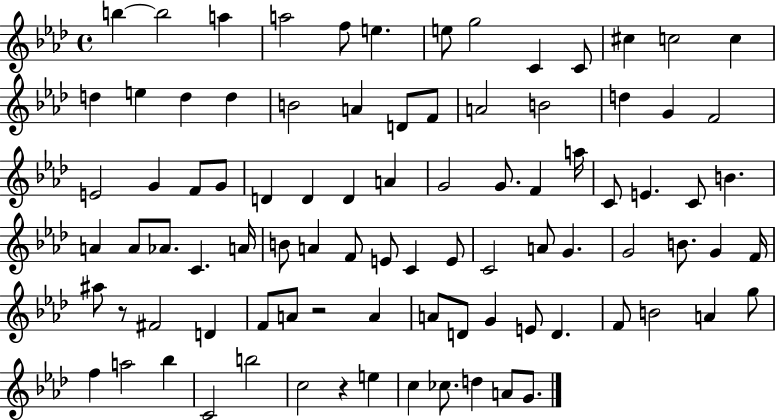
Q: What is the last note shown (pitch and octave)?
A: G4